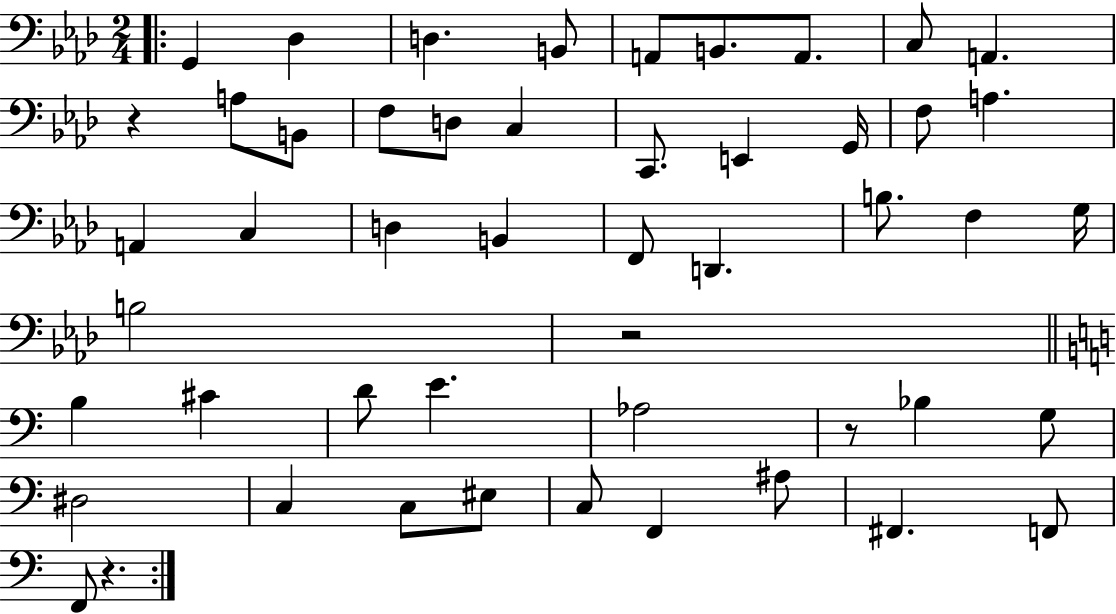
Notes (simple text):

G2/q Db3/q D3/q. B2/e A2/e B2/e. A2/e. C3/e A2/q. R/q A3/e B2/e F3/e D3/e C3/q C2/e. E2/q G2/s F3/e A3/q. A2/q C3/q D3/q B2/q F2/e D2/q. B3/e. F3/q G3/s B3/h R/h B3/q C#4/q D4/e E4/q. Ab3/h R/e Bb3/q G3/e D#3/h C3/q C3/e E#3/e C3/e F2/q A#3/e F#2/q. F2/e F2/e R/q.